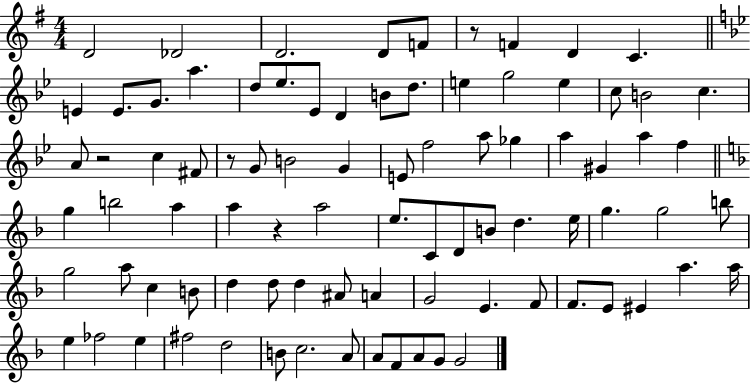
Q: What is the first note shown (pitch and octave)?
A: D4